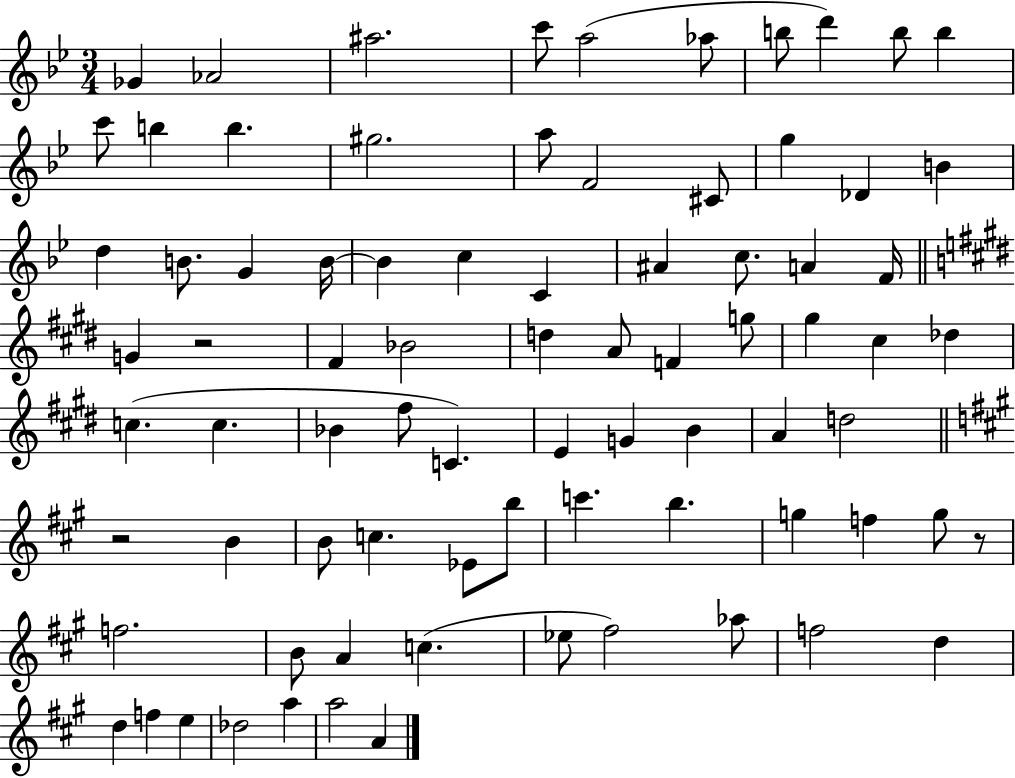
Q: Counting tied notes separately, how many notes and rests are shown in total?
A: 80